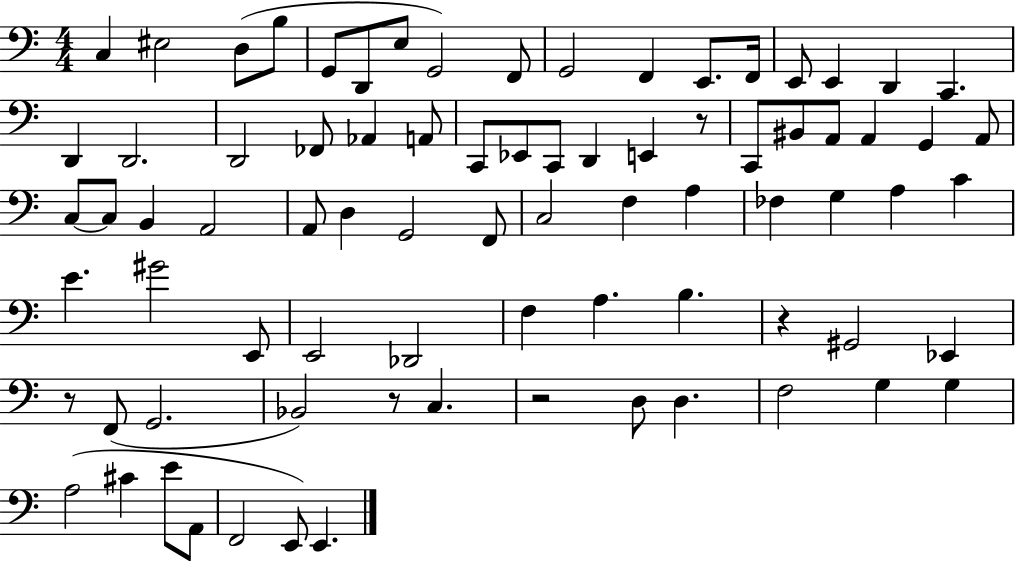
{
  \clef bass
  \numericTimeSignature
  \time 4/4
  \key c \major
  c4 eis2 d8( b8 | g,8 d,8 e8 g,2) f,8 | g,2 f,4 e,8. f,16 | e,8 e,4 d,4 c,4. | \break d,4 d,2. | d,2 fes,8 aes,4 a,8 | c,8 ees,8 c,8 d,4 e,4 r8 | c,8 bis,8 a,8 a,4 g,4 a,8 | \break c8~ c8 b,4 a,2 | a,8 d4 g,2 f,8 | c2 f4 a4 | fes4 g4 a4 c'4 | \break e'4. gis'2 e,8 | e,2 des,2 | f4 a4. b4. | r4 gis,2 ees,4 | \break r8 f,8( g,2. | bes,2) r8 c4. | r2 d8 d4. | f2 g4 g4 | \break a2( cis'4 e'8 a,8 | f,2 e,8) e,4. | \bar "|."
}